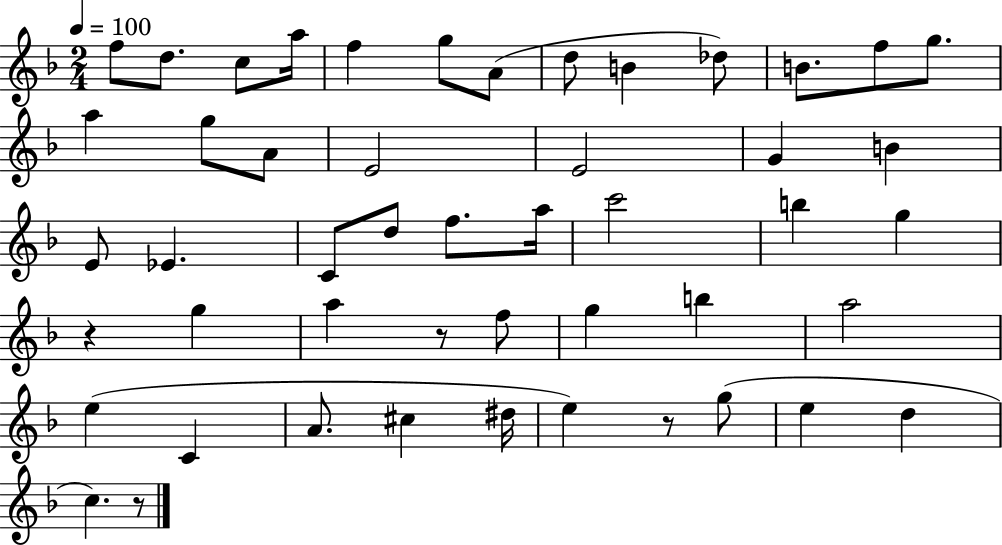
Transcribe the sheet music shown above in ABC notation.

X:1
T:
M:2/4
L:1/8
Q:1/4=100
K:F
f d3/2 c a/2 | f2 g (A | d =B2 _d) | =B3/2 f g3/2 |
a2 g A | E4 | E4 | G2 =B2 |
E _E3 | C d f3/2 a/2 | c'4 | =b2 g2 |
z2 g2 | a2 z f | g2 =b2 | a4 |
(e2 C2 | A3/2 ^c2 ^d/2 | e2) z (g | e2 d2 |
c3) z |]